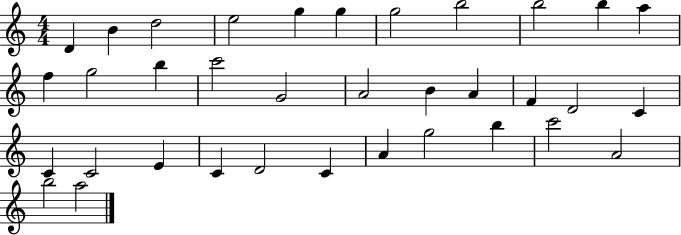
D4/q B4/q D5/h E5/h G5/q G5/q G5/h B5/h B5/h B5/q A5/q F5/q G5/h B5/q C6/h G4/h A4/h B4/q A4/q F4/q D4/h C4/q C4/q C4/h E4/q C4/q D4/h C4/q A4/q G5/h B5/q C6/h A4/h B5/h A5/h